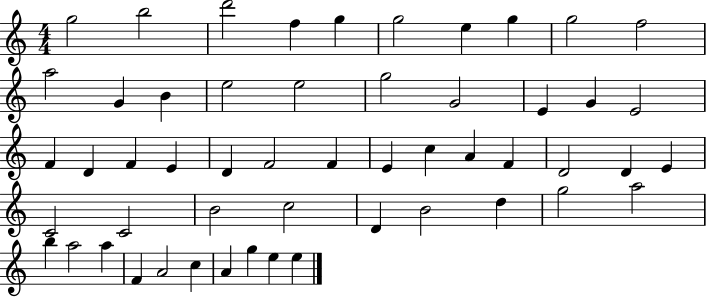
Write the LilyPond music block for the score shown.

{
  \clef treble
  \numericTimeSignature
  \time 4/4
  \key c \major
  g''2 b''2 | d'''2 f''4 g''4 | g''2 e''4 g''4 | g''2 f''2 | \break a''2 g'4 b'4 | e''2 e''2 | g''2 g'2 | e'4 g'4 e'2 | \break f'4 d'4 f'4 e'4 | d'4 f'2 f'4 | e'4 c''4 a'4 f'4 | d'2 d'4 e'4 | \break c'2 c'2 | b'2 c''2 | d'4 b'2 d''4 | g''2 a''2 | \break b''4 a''2 a''4 | f'4 a'2 c''4 | a'4 g''4 e''4 e''4 | \bar "|."
}